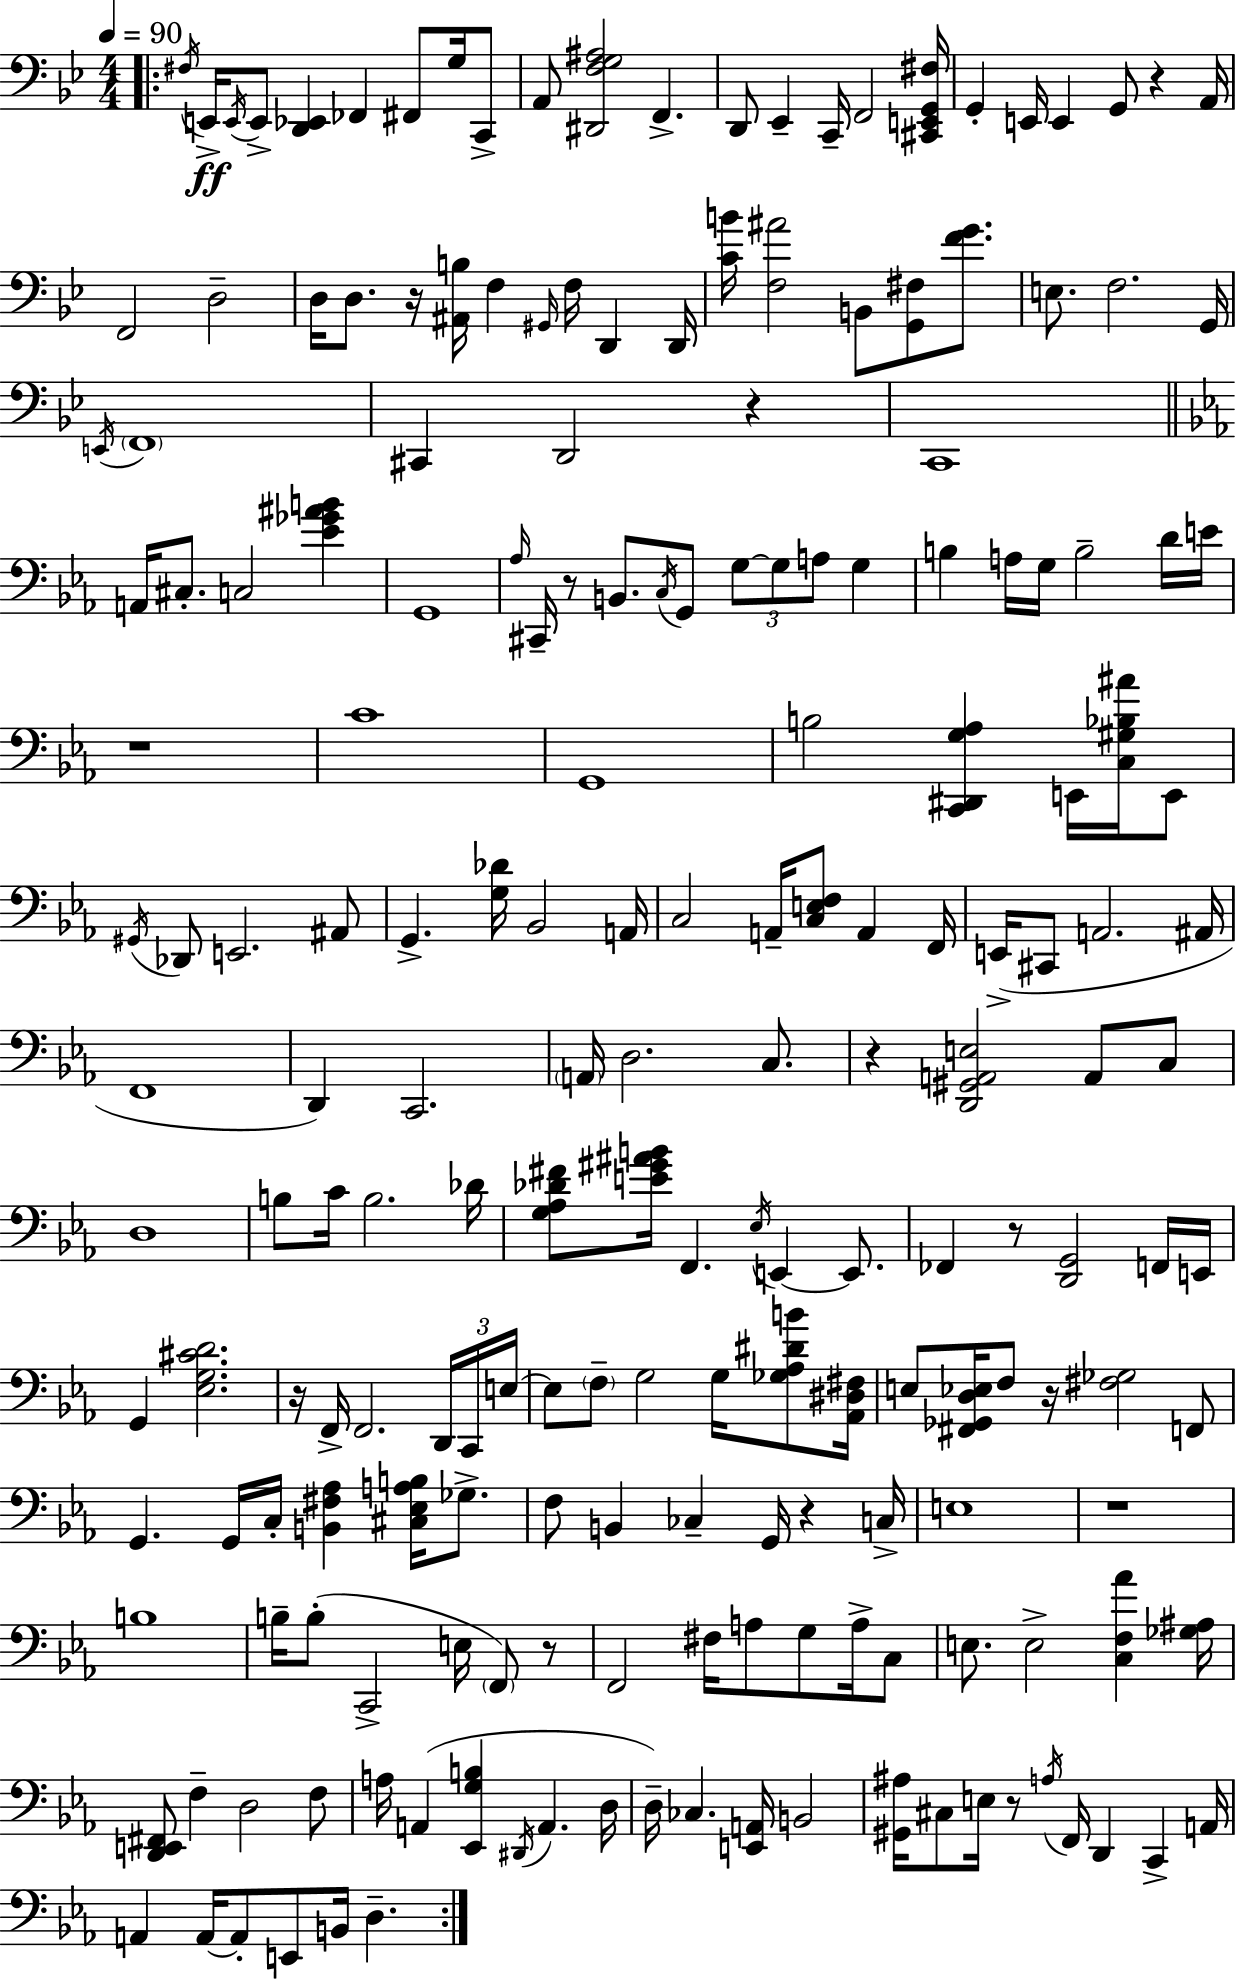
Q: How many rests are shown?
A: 13